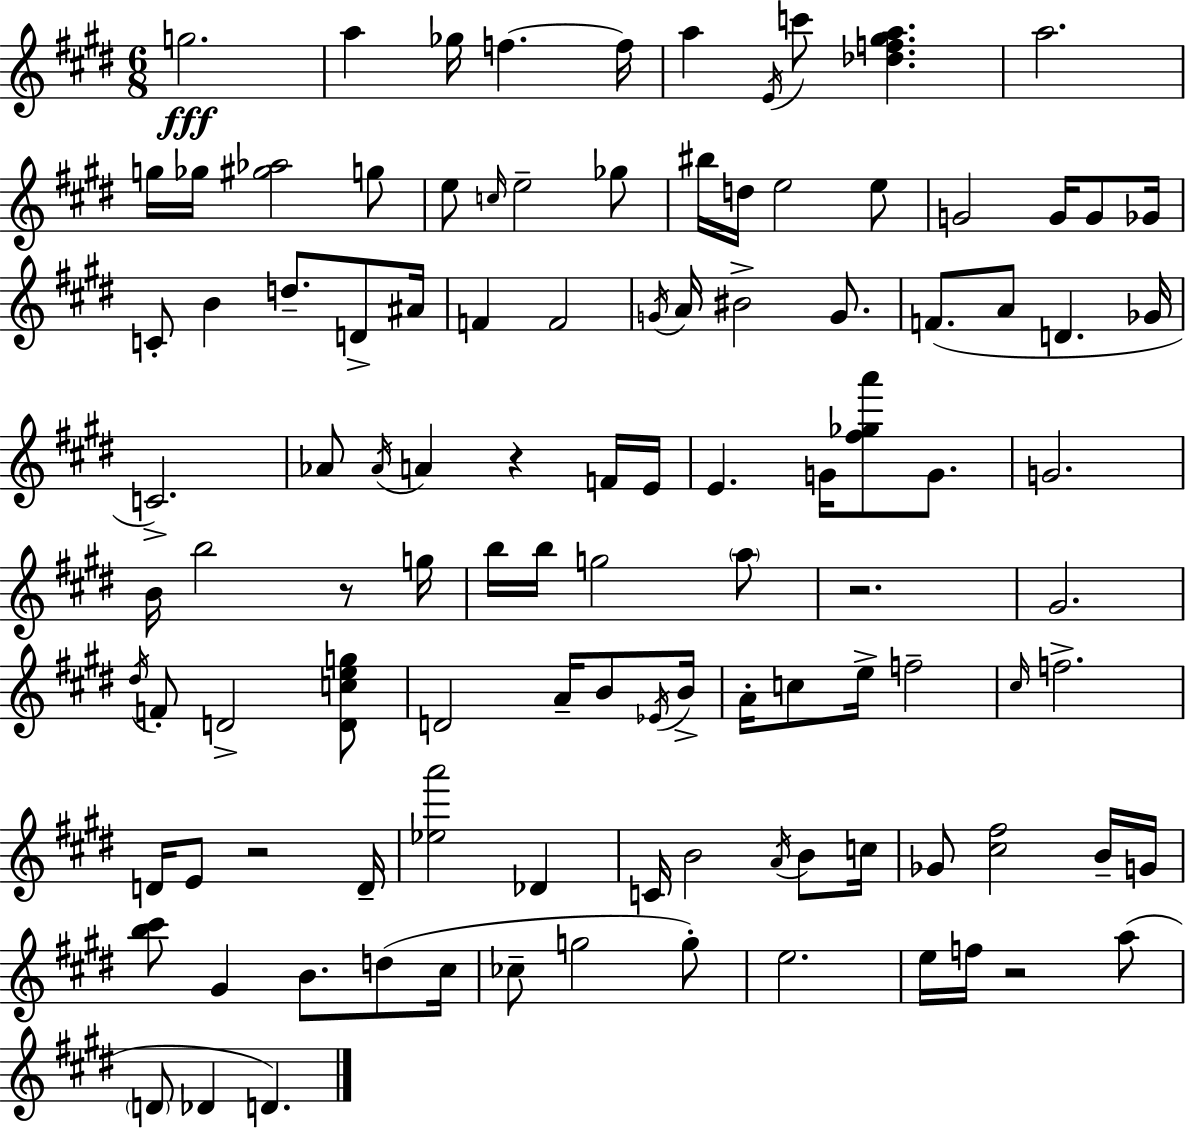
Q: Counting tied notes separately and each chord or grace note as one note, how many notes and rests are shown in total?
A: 109